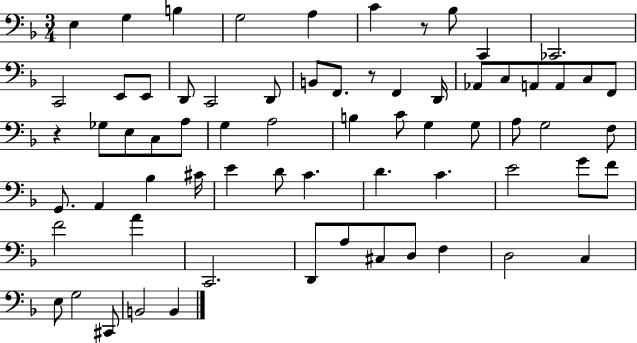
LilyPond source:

{
  \clef bass
  \numericTimeSignature
  \time 3/4
  \key f \major
  e4 g4 b4 | g2 a4 | c'4 r8 bes8 c,4 | ces,2. | \break c,2 e,8 e,8 | d,8 c,2 d,8 | b,8 f,8. r8 f,4 d,16 | aes,8 c8 a,8 a,8 c8 f,8 | \break r4 ges8 e8 c8 a8 | g4 a2 | b4 c'8 g4 g8 | a8 g2 f8 | \break g,8. a,4 bes4 cis'16 | e'4 d'8 c'4. | d'4. c'4. | e'2 g'8 f'8 | \break f'2 a'4 | c,2. | d,8 a8 cis8 d8 f4 | d2 c4 | \break e8 g2 cis,8 | b,2 b,4 | \bar "|."
}